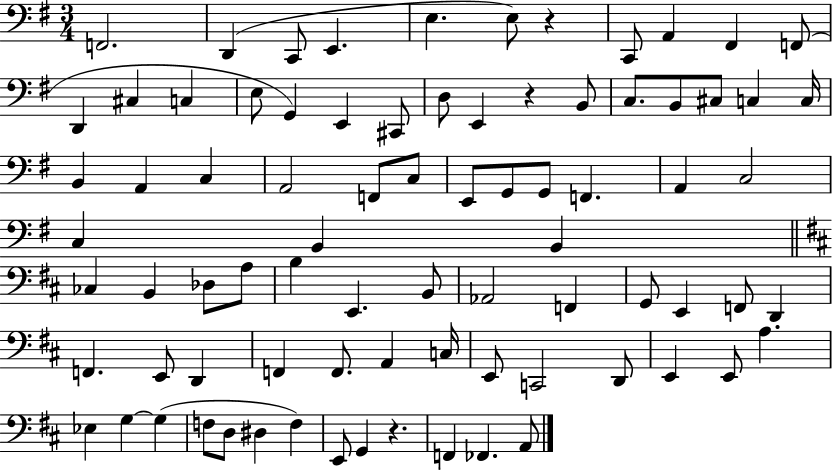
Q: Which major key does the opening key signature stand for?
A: G major